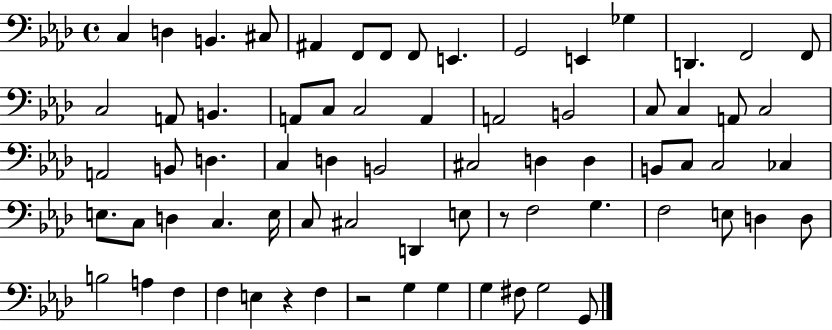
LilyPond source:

{
  \clef bass
  \time 4/4
  \defaultTimeSignature
  \key aes \major
  c4 d4 b,4. cis8 | ais,4 f,8 f,8 f,8 e,4. | g,2 e,4 ges4 | d,4. f,2 f,8 | \break c2 a,8 b,4. | a,8 c8 c2 a,4 | a,2 b,2 | c8 c4 a,8 c2 | \break a,2 b,8 d4. | c4 d4 b,2 | cis2 d4 d4 | b,8 c8 c2 ces4 | \break e8. c8 d4 c4. e16 | c8 cis2 d,4 e8 | r8 f2 g4. | f2 e8 d4 d8 | \break b2 a4 f4 | f4 e4 r4 f4 | r2 g4 g4 | g4 fis8 g2 g,8 | \break \bar "|."
}